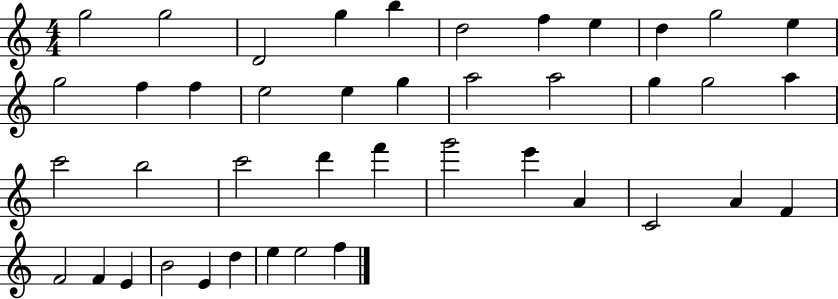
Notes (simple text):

G5/h G5/h D4/h G5/q B5/q D5/h F5/q E5/q D5/q G5/h E5/q G5/h F5/q F5/q E5/h E5/q G5/q A5/h A5/h G5/q G5/h A5/q C6/h B5/h C6/h D6/q F6/q G6/h E6/q A4/q C4/h A4/q F4/q F4/h F4/q E4/q B4/h E4/q D5/q E5/q E5/h F5/q